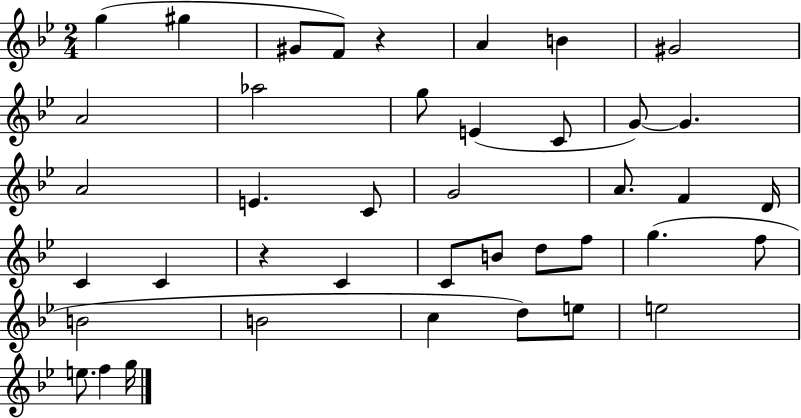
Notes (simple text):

G5/q G#5/q G#4/e F4/e R/q A4/q B4/q G#4/h A4/h Ab5/h G5/e E4/q C4/e G4/e G4/q. A4/h E4/q. C4/e G4/h A4/e. F4/q D4/s C4/q C4/q R/q C4/q C4/e B4/e D5/e F5/e G5/q. F5/e B4/h B4/h C5/q D5/e E5/e E5/h E5/e. F5/q G5/s